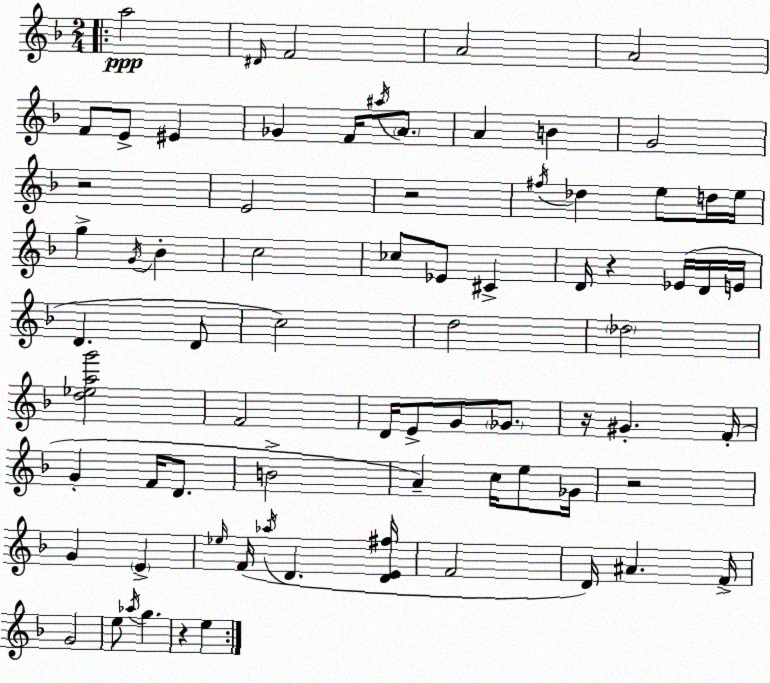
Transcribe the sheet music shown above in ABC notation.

X:1
T:
M:2/4
L:1/8
K:F
|: !ppp!a4 | {^D/2} F4 | A4 | A4 |
F !accent!E ^E2 | _G2 F/2 {/^a/2} =A3/2 | A2 =B2 | G4 |
z4 | E4 | z4 | {/^f/2} _d2 e =d/2 e/2 |
!accent!g2 {/G/2} .B2 | c4 | _c _E !accent!^C2 | D/2 z2 (_E/2 D/2 =E/2 |
D3 D | c4) | d4 | _d4 |
[d_eag']4 | F4 | D/2 !accent!E G _G3/2 | z/2 .^G3 (.F/2 |
.G2 F/2 D3/2 | !accent!=B4 | !tenuto!A2) c/2 e _G/2 | z4 |
G2 !accent!E2 | {_e/2} (F/2 {/_a/2} D3 [D=E^f]/2 | F4 | D/2) ^A3 !accent!F/2 |
G4 | e {/_a/2} g3 | z2 e2 :|